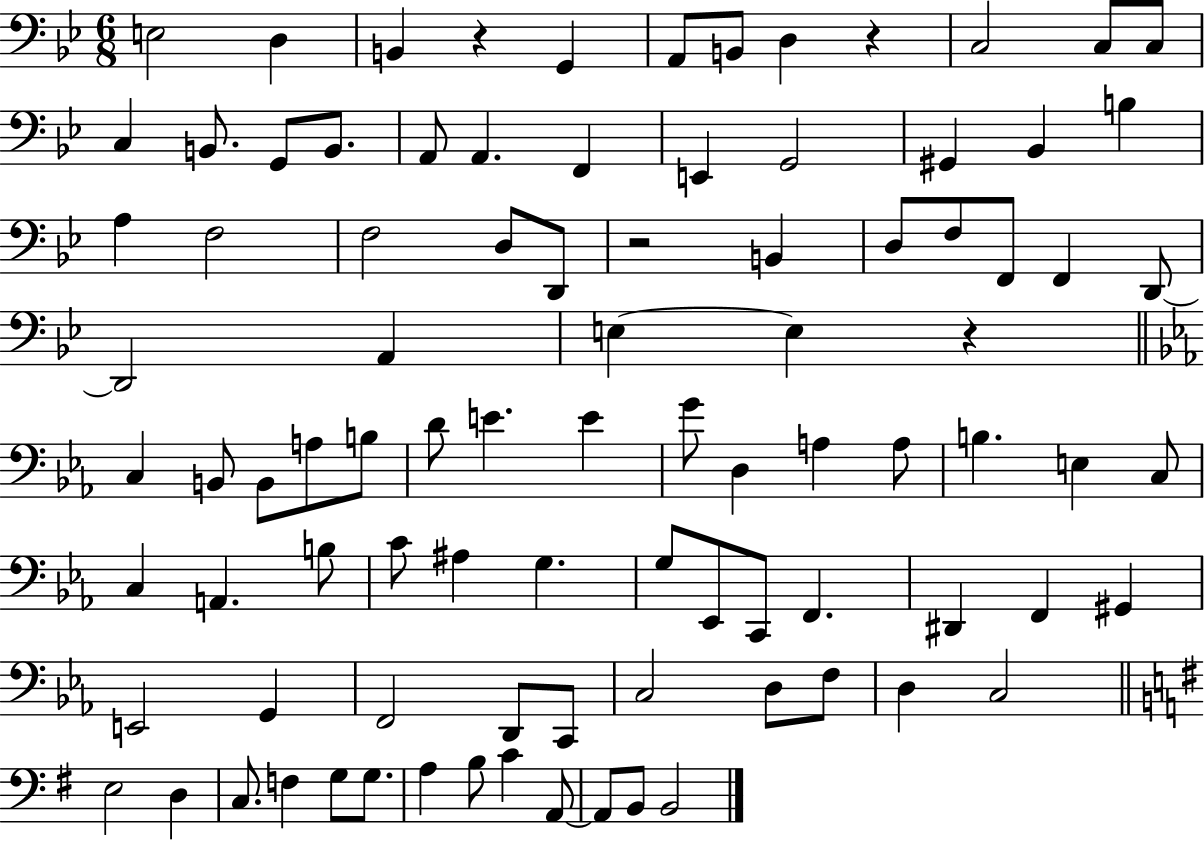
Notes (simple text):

E3/h D3/q B2/q R/q G2/q A2/e B2/e D3/q R/q C3/h C3/e C3/e C3/q B2/e. G2/e B2/e. A2/e A2/q. F2/q E2/q G2/h G#2/q Bb2/q B3/q A3/q F3/h F3/h D3/e D2/e R/h B2/q D3/e F3/e F2/e F2/q D2/e D2/h A2/q E3/q E3/q R/q C3/q B2/e B2/e A3/e B3/e D4/e E4/q. E4/q G4/e D3/q A3/q A3/e B3/q. E3/q C3/e C3/q A2/q. B3/e C4/e A#3/q G3/q. G3/e Eb2/e C2/e F2/q. D#2/q F2/q G#2/q E2/h G2/q F2/h D2/e C2/e C3/h D3/e F3/e D3/q C3/h E3/h D3/q C3/e. F3/q G3/e G3/e. A3/q B3/e C4/q A2/e A2/e B2/e B2/h